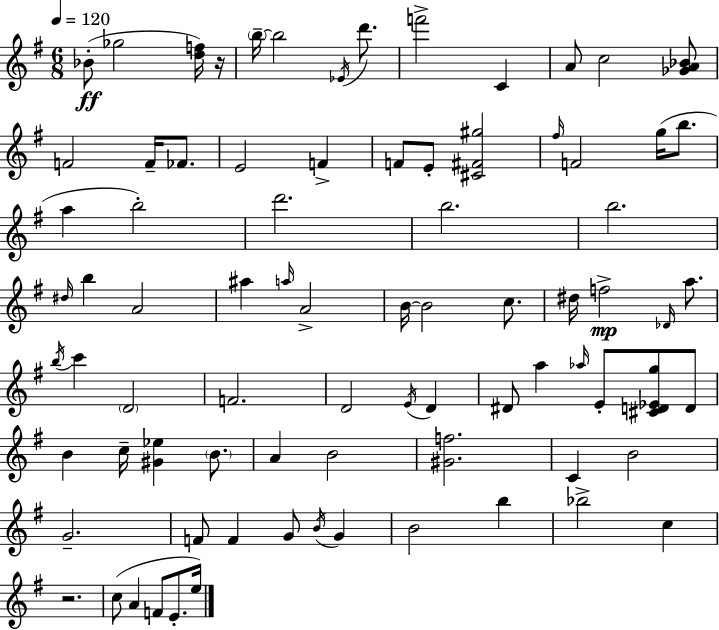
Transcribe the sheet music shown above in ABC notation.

X:1
T:
M:6/8
L:1/8
Q:1/4=120
K:G
(!ff!._B _g4 [d=f]/2) z/2 | !tenuto!b/2- b4 {/_E/2} d'3/2 | !accent!=f'4 C2 | A c4 [_GA_B] |
=F4 !tenuto!=F/2 _F3/2 | E4 !accent!=F2 | =F .E [^C^F^g]4 | {f/2} =F4 (g/2 b3/2 |
a2 .b4) | d'6 | b6 | b6 |
{^d/2} b2 A4 | ^a2 {=a/2} !accent!=A4 | B/2- B4 c3/2 | ^d/2 !mp!!accent!=f4 {_D/2} a3/2 |
{/b/2} c'2 D4 | =F6 | D4 {/E/2} D2 | ^D a2 {_a/2} .E [^C=D_Eg] =D |
B2 !tenuto!c/2 [^G_e]2 B3/2 | A2 B4 | [^G=f]6 | C2 B4 |
!tenuto!G6 | =F =F2 G {/B/2} G2 | B4 b2 | !accent!_b4 c2 |
z6 | (c A2 =F .E3/2 e/2) |]